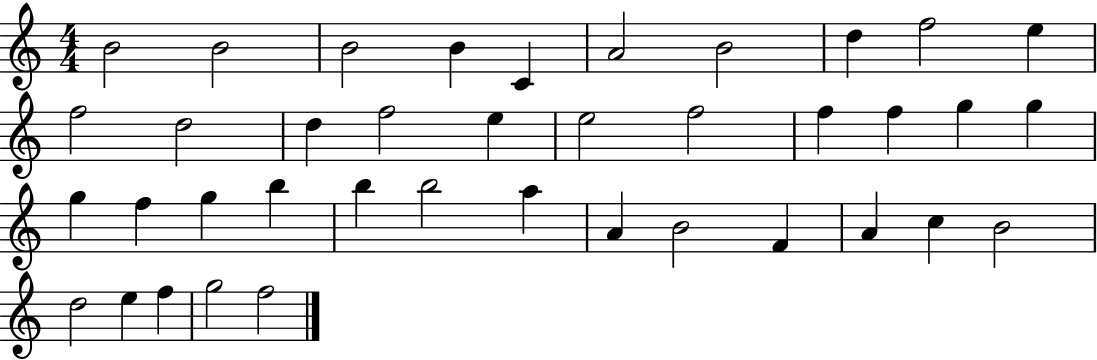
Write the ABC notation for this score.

X:1
T:
M:4/4
L:1/8
K:C
B4 B4 | B4 B2 C2 | A4 B4 | d2 f4 e2 |
f4 d4 | d2 f4 e2 | e4 f4 | f2 f2 g2 g2 |
g2 f2 g2 b2 | b2 b4 a2 | A2 B4 F2 | A2 c2 B4 |
d4 e2 f2 | g4 f4 |]